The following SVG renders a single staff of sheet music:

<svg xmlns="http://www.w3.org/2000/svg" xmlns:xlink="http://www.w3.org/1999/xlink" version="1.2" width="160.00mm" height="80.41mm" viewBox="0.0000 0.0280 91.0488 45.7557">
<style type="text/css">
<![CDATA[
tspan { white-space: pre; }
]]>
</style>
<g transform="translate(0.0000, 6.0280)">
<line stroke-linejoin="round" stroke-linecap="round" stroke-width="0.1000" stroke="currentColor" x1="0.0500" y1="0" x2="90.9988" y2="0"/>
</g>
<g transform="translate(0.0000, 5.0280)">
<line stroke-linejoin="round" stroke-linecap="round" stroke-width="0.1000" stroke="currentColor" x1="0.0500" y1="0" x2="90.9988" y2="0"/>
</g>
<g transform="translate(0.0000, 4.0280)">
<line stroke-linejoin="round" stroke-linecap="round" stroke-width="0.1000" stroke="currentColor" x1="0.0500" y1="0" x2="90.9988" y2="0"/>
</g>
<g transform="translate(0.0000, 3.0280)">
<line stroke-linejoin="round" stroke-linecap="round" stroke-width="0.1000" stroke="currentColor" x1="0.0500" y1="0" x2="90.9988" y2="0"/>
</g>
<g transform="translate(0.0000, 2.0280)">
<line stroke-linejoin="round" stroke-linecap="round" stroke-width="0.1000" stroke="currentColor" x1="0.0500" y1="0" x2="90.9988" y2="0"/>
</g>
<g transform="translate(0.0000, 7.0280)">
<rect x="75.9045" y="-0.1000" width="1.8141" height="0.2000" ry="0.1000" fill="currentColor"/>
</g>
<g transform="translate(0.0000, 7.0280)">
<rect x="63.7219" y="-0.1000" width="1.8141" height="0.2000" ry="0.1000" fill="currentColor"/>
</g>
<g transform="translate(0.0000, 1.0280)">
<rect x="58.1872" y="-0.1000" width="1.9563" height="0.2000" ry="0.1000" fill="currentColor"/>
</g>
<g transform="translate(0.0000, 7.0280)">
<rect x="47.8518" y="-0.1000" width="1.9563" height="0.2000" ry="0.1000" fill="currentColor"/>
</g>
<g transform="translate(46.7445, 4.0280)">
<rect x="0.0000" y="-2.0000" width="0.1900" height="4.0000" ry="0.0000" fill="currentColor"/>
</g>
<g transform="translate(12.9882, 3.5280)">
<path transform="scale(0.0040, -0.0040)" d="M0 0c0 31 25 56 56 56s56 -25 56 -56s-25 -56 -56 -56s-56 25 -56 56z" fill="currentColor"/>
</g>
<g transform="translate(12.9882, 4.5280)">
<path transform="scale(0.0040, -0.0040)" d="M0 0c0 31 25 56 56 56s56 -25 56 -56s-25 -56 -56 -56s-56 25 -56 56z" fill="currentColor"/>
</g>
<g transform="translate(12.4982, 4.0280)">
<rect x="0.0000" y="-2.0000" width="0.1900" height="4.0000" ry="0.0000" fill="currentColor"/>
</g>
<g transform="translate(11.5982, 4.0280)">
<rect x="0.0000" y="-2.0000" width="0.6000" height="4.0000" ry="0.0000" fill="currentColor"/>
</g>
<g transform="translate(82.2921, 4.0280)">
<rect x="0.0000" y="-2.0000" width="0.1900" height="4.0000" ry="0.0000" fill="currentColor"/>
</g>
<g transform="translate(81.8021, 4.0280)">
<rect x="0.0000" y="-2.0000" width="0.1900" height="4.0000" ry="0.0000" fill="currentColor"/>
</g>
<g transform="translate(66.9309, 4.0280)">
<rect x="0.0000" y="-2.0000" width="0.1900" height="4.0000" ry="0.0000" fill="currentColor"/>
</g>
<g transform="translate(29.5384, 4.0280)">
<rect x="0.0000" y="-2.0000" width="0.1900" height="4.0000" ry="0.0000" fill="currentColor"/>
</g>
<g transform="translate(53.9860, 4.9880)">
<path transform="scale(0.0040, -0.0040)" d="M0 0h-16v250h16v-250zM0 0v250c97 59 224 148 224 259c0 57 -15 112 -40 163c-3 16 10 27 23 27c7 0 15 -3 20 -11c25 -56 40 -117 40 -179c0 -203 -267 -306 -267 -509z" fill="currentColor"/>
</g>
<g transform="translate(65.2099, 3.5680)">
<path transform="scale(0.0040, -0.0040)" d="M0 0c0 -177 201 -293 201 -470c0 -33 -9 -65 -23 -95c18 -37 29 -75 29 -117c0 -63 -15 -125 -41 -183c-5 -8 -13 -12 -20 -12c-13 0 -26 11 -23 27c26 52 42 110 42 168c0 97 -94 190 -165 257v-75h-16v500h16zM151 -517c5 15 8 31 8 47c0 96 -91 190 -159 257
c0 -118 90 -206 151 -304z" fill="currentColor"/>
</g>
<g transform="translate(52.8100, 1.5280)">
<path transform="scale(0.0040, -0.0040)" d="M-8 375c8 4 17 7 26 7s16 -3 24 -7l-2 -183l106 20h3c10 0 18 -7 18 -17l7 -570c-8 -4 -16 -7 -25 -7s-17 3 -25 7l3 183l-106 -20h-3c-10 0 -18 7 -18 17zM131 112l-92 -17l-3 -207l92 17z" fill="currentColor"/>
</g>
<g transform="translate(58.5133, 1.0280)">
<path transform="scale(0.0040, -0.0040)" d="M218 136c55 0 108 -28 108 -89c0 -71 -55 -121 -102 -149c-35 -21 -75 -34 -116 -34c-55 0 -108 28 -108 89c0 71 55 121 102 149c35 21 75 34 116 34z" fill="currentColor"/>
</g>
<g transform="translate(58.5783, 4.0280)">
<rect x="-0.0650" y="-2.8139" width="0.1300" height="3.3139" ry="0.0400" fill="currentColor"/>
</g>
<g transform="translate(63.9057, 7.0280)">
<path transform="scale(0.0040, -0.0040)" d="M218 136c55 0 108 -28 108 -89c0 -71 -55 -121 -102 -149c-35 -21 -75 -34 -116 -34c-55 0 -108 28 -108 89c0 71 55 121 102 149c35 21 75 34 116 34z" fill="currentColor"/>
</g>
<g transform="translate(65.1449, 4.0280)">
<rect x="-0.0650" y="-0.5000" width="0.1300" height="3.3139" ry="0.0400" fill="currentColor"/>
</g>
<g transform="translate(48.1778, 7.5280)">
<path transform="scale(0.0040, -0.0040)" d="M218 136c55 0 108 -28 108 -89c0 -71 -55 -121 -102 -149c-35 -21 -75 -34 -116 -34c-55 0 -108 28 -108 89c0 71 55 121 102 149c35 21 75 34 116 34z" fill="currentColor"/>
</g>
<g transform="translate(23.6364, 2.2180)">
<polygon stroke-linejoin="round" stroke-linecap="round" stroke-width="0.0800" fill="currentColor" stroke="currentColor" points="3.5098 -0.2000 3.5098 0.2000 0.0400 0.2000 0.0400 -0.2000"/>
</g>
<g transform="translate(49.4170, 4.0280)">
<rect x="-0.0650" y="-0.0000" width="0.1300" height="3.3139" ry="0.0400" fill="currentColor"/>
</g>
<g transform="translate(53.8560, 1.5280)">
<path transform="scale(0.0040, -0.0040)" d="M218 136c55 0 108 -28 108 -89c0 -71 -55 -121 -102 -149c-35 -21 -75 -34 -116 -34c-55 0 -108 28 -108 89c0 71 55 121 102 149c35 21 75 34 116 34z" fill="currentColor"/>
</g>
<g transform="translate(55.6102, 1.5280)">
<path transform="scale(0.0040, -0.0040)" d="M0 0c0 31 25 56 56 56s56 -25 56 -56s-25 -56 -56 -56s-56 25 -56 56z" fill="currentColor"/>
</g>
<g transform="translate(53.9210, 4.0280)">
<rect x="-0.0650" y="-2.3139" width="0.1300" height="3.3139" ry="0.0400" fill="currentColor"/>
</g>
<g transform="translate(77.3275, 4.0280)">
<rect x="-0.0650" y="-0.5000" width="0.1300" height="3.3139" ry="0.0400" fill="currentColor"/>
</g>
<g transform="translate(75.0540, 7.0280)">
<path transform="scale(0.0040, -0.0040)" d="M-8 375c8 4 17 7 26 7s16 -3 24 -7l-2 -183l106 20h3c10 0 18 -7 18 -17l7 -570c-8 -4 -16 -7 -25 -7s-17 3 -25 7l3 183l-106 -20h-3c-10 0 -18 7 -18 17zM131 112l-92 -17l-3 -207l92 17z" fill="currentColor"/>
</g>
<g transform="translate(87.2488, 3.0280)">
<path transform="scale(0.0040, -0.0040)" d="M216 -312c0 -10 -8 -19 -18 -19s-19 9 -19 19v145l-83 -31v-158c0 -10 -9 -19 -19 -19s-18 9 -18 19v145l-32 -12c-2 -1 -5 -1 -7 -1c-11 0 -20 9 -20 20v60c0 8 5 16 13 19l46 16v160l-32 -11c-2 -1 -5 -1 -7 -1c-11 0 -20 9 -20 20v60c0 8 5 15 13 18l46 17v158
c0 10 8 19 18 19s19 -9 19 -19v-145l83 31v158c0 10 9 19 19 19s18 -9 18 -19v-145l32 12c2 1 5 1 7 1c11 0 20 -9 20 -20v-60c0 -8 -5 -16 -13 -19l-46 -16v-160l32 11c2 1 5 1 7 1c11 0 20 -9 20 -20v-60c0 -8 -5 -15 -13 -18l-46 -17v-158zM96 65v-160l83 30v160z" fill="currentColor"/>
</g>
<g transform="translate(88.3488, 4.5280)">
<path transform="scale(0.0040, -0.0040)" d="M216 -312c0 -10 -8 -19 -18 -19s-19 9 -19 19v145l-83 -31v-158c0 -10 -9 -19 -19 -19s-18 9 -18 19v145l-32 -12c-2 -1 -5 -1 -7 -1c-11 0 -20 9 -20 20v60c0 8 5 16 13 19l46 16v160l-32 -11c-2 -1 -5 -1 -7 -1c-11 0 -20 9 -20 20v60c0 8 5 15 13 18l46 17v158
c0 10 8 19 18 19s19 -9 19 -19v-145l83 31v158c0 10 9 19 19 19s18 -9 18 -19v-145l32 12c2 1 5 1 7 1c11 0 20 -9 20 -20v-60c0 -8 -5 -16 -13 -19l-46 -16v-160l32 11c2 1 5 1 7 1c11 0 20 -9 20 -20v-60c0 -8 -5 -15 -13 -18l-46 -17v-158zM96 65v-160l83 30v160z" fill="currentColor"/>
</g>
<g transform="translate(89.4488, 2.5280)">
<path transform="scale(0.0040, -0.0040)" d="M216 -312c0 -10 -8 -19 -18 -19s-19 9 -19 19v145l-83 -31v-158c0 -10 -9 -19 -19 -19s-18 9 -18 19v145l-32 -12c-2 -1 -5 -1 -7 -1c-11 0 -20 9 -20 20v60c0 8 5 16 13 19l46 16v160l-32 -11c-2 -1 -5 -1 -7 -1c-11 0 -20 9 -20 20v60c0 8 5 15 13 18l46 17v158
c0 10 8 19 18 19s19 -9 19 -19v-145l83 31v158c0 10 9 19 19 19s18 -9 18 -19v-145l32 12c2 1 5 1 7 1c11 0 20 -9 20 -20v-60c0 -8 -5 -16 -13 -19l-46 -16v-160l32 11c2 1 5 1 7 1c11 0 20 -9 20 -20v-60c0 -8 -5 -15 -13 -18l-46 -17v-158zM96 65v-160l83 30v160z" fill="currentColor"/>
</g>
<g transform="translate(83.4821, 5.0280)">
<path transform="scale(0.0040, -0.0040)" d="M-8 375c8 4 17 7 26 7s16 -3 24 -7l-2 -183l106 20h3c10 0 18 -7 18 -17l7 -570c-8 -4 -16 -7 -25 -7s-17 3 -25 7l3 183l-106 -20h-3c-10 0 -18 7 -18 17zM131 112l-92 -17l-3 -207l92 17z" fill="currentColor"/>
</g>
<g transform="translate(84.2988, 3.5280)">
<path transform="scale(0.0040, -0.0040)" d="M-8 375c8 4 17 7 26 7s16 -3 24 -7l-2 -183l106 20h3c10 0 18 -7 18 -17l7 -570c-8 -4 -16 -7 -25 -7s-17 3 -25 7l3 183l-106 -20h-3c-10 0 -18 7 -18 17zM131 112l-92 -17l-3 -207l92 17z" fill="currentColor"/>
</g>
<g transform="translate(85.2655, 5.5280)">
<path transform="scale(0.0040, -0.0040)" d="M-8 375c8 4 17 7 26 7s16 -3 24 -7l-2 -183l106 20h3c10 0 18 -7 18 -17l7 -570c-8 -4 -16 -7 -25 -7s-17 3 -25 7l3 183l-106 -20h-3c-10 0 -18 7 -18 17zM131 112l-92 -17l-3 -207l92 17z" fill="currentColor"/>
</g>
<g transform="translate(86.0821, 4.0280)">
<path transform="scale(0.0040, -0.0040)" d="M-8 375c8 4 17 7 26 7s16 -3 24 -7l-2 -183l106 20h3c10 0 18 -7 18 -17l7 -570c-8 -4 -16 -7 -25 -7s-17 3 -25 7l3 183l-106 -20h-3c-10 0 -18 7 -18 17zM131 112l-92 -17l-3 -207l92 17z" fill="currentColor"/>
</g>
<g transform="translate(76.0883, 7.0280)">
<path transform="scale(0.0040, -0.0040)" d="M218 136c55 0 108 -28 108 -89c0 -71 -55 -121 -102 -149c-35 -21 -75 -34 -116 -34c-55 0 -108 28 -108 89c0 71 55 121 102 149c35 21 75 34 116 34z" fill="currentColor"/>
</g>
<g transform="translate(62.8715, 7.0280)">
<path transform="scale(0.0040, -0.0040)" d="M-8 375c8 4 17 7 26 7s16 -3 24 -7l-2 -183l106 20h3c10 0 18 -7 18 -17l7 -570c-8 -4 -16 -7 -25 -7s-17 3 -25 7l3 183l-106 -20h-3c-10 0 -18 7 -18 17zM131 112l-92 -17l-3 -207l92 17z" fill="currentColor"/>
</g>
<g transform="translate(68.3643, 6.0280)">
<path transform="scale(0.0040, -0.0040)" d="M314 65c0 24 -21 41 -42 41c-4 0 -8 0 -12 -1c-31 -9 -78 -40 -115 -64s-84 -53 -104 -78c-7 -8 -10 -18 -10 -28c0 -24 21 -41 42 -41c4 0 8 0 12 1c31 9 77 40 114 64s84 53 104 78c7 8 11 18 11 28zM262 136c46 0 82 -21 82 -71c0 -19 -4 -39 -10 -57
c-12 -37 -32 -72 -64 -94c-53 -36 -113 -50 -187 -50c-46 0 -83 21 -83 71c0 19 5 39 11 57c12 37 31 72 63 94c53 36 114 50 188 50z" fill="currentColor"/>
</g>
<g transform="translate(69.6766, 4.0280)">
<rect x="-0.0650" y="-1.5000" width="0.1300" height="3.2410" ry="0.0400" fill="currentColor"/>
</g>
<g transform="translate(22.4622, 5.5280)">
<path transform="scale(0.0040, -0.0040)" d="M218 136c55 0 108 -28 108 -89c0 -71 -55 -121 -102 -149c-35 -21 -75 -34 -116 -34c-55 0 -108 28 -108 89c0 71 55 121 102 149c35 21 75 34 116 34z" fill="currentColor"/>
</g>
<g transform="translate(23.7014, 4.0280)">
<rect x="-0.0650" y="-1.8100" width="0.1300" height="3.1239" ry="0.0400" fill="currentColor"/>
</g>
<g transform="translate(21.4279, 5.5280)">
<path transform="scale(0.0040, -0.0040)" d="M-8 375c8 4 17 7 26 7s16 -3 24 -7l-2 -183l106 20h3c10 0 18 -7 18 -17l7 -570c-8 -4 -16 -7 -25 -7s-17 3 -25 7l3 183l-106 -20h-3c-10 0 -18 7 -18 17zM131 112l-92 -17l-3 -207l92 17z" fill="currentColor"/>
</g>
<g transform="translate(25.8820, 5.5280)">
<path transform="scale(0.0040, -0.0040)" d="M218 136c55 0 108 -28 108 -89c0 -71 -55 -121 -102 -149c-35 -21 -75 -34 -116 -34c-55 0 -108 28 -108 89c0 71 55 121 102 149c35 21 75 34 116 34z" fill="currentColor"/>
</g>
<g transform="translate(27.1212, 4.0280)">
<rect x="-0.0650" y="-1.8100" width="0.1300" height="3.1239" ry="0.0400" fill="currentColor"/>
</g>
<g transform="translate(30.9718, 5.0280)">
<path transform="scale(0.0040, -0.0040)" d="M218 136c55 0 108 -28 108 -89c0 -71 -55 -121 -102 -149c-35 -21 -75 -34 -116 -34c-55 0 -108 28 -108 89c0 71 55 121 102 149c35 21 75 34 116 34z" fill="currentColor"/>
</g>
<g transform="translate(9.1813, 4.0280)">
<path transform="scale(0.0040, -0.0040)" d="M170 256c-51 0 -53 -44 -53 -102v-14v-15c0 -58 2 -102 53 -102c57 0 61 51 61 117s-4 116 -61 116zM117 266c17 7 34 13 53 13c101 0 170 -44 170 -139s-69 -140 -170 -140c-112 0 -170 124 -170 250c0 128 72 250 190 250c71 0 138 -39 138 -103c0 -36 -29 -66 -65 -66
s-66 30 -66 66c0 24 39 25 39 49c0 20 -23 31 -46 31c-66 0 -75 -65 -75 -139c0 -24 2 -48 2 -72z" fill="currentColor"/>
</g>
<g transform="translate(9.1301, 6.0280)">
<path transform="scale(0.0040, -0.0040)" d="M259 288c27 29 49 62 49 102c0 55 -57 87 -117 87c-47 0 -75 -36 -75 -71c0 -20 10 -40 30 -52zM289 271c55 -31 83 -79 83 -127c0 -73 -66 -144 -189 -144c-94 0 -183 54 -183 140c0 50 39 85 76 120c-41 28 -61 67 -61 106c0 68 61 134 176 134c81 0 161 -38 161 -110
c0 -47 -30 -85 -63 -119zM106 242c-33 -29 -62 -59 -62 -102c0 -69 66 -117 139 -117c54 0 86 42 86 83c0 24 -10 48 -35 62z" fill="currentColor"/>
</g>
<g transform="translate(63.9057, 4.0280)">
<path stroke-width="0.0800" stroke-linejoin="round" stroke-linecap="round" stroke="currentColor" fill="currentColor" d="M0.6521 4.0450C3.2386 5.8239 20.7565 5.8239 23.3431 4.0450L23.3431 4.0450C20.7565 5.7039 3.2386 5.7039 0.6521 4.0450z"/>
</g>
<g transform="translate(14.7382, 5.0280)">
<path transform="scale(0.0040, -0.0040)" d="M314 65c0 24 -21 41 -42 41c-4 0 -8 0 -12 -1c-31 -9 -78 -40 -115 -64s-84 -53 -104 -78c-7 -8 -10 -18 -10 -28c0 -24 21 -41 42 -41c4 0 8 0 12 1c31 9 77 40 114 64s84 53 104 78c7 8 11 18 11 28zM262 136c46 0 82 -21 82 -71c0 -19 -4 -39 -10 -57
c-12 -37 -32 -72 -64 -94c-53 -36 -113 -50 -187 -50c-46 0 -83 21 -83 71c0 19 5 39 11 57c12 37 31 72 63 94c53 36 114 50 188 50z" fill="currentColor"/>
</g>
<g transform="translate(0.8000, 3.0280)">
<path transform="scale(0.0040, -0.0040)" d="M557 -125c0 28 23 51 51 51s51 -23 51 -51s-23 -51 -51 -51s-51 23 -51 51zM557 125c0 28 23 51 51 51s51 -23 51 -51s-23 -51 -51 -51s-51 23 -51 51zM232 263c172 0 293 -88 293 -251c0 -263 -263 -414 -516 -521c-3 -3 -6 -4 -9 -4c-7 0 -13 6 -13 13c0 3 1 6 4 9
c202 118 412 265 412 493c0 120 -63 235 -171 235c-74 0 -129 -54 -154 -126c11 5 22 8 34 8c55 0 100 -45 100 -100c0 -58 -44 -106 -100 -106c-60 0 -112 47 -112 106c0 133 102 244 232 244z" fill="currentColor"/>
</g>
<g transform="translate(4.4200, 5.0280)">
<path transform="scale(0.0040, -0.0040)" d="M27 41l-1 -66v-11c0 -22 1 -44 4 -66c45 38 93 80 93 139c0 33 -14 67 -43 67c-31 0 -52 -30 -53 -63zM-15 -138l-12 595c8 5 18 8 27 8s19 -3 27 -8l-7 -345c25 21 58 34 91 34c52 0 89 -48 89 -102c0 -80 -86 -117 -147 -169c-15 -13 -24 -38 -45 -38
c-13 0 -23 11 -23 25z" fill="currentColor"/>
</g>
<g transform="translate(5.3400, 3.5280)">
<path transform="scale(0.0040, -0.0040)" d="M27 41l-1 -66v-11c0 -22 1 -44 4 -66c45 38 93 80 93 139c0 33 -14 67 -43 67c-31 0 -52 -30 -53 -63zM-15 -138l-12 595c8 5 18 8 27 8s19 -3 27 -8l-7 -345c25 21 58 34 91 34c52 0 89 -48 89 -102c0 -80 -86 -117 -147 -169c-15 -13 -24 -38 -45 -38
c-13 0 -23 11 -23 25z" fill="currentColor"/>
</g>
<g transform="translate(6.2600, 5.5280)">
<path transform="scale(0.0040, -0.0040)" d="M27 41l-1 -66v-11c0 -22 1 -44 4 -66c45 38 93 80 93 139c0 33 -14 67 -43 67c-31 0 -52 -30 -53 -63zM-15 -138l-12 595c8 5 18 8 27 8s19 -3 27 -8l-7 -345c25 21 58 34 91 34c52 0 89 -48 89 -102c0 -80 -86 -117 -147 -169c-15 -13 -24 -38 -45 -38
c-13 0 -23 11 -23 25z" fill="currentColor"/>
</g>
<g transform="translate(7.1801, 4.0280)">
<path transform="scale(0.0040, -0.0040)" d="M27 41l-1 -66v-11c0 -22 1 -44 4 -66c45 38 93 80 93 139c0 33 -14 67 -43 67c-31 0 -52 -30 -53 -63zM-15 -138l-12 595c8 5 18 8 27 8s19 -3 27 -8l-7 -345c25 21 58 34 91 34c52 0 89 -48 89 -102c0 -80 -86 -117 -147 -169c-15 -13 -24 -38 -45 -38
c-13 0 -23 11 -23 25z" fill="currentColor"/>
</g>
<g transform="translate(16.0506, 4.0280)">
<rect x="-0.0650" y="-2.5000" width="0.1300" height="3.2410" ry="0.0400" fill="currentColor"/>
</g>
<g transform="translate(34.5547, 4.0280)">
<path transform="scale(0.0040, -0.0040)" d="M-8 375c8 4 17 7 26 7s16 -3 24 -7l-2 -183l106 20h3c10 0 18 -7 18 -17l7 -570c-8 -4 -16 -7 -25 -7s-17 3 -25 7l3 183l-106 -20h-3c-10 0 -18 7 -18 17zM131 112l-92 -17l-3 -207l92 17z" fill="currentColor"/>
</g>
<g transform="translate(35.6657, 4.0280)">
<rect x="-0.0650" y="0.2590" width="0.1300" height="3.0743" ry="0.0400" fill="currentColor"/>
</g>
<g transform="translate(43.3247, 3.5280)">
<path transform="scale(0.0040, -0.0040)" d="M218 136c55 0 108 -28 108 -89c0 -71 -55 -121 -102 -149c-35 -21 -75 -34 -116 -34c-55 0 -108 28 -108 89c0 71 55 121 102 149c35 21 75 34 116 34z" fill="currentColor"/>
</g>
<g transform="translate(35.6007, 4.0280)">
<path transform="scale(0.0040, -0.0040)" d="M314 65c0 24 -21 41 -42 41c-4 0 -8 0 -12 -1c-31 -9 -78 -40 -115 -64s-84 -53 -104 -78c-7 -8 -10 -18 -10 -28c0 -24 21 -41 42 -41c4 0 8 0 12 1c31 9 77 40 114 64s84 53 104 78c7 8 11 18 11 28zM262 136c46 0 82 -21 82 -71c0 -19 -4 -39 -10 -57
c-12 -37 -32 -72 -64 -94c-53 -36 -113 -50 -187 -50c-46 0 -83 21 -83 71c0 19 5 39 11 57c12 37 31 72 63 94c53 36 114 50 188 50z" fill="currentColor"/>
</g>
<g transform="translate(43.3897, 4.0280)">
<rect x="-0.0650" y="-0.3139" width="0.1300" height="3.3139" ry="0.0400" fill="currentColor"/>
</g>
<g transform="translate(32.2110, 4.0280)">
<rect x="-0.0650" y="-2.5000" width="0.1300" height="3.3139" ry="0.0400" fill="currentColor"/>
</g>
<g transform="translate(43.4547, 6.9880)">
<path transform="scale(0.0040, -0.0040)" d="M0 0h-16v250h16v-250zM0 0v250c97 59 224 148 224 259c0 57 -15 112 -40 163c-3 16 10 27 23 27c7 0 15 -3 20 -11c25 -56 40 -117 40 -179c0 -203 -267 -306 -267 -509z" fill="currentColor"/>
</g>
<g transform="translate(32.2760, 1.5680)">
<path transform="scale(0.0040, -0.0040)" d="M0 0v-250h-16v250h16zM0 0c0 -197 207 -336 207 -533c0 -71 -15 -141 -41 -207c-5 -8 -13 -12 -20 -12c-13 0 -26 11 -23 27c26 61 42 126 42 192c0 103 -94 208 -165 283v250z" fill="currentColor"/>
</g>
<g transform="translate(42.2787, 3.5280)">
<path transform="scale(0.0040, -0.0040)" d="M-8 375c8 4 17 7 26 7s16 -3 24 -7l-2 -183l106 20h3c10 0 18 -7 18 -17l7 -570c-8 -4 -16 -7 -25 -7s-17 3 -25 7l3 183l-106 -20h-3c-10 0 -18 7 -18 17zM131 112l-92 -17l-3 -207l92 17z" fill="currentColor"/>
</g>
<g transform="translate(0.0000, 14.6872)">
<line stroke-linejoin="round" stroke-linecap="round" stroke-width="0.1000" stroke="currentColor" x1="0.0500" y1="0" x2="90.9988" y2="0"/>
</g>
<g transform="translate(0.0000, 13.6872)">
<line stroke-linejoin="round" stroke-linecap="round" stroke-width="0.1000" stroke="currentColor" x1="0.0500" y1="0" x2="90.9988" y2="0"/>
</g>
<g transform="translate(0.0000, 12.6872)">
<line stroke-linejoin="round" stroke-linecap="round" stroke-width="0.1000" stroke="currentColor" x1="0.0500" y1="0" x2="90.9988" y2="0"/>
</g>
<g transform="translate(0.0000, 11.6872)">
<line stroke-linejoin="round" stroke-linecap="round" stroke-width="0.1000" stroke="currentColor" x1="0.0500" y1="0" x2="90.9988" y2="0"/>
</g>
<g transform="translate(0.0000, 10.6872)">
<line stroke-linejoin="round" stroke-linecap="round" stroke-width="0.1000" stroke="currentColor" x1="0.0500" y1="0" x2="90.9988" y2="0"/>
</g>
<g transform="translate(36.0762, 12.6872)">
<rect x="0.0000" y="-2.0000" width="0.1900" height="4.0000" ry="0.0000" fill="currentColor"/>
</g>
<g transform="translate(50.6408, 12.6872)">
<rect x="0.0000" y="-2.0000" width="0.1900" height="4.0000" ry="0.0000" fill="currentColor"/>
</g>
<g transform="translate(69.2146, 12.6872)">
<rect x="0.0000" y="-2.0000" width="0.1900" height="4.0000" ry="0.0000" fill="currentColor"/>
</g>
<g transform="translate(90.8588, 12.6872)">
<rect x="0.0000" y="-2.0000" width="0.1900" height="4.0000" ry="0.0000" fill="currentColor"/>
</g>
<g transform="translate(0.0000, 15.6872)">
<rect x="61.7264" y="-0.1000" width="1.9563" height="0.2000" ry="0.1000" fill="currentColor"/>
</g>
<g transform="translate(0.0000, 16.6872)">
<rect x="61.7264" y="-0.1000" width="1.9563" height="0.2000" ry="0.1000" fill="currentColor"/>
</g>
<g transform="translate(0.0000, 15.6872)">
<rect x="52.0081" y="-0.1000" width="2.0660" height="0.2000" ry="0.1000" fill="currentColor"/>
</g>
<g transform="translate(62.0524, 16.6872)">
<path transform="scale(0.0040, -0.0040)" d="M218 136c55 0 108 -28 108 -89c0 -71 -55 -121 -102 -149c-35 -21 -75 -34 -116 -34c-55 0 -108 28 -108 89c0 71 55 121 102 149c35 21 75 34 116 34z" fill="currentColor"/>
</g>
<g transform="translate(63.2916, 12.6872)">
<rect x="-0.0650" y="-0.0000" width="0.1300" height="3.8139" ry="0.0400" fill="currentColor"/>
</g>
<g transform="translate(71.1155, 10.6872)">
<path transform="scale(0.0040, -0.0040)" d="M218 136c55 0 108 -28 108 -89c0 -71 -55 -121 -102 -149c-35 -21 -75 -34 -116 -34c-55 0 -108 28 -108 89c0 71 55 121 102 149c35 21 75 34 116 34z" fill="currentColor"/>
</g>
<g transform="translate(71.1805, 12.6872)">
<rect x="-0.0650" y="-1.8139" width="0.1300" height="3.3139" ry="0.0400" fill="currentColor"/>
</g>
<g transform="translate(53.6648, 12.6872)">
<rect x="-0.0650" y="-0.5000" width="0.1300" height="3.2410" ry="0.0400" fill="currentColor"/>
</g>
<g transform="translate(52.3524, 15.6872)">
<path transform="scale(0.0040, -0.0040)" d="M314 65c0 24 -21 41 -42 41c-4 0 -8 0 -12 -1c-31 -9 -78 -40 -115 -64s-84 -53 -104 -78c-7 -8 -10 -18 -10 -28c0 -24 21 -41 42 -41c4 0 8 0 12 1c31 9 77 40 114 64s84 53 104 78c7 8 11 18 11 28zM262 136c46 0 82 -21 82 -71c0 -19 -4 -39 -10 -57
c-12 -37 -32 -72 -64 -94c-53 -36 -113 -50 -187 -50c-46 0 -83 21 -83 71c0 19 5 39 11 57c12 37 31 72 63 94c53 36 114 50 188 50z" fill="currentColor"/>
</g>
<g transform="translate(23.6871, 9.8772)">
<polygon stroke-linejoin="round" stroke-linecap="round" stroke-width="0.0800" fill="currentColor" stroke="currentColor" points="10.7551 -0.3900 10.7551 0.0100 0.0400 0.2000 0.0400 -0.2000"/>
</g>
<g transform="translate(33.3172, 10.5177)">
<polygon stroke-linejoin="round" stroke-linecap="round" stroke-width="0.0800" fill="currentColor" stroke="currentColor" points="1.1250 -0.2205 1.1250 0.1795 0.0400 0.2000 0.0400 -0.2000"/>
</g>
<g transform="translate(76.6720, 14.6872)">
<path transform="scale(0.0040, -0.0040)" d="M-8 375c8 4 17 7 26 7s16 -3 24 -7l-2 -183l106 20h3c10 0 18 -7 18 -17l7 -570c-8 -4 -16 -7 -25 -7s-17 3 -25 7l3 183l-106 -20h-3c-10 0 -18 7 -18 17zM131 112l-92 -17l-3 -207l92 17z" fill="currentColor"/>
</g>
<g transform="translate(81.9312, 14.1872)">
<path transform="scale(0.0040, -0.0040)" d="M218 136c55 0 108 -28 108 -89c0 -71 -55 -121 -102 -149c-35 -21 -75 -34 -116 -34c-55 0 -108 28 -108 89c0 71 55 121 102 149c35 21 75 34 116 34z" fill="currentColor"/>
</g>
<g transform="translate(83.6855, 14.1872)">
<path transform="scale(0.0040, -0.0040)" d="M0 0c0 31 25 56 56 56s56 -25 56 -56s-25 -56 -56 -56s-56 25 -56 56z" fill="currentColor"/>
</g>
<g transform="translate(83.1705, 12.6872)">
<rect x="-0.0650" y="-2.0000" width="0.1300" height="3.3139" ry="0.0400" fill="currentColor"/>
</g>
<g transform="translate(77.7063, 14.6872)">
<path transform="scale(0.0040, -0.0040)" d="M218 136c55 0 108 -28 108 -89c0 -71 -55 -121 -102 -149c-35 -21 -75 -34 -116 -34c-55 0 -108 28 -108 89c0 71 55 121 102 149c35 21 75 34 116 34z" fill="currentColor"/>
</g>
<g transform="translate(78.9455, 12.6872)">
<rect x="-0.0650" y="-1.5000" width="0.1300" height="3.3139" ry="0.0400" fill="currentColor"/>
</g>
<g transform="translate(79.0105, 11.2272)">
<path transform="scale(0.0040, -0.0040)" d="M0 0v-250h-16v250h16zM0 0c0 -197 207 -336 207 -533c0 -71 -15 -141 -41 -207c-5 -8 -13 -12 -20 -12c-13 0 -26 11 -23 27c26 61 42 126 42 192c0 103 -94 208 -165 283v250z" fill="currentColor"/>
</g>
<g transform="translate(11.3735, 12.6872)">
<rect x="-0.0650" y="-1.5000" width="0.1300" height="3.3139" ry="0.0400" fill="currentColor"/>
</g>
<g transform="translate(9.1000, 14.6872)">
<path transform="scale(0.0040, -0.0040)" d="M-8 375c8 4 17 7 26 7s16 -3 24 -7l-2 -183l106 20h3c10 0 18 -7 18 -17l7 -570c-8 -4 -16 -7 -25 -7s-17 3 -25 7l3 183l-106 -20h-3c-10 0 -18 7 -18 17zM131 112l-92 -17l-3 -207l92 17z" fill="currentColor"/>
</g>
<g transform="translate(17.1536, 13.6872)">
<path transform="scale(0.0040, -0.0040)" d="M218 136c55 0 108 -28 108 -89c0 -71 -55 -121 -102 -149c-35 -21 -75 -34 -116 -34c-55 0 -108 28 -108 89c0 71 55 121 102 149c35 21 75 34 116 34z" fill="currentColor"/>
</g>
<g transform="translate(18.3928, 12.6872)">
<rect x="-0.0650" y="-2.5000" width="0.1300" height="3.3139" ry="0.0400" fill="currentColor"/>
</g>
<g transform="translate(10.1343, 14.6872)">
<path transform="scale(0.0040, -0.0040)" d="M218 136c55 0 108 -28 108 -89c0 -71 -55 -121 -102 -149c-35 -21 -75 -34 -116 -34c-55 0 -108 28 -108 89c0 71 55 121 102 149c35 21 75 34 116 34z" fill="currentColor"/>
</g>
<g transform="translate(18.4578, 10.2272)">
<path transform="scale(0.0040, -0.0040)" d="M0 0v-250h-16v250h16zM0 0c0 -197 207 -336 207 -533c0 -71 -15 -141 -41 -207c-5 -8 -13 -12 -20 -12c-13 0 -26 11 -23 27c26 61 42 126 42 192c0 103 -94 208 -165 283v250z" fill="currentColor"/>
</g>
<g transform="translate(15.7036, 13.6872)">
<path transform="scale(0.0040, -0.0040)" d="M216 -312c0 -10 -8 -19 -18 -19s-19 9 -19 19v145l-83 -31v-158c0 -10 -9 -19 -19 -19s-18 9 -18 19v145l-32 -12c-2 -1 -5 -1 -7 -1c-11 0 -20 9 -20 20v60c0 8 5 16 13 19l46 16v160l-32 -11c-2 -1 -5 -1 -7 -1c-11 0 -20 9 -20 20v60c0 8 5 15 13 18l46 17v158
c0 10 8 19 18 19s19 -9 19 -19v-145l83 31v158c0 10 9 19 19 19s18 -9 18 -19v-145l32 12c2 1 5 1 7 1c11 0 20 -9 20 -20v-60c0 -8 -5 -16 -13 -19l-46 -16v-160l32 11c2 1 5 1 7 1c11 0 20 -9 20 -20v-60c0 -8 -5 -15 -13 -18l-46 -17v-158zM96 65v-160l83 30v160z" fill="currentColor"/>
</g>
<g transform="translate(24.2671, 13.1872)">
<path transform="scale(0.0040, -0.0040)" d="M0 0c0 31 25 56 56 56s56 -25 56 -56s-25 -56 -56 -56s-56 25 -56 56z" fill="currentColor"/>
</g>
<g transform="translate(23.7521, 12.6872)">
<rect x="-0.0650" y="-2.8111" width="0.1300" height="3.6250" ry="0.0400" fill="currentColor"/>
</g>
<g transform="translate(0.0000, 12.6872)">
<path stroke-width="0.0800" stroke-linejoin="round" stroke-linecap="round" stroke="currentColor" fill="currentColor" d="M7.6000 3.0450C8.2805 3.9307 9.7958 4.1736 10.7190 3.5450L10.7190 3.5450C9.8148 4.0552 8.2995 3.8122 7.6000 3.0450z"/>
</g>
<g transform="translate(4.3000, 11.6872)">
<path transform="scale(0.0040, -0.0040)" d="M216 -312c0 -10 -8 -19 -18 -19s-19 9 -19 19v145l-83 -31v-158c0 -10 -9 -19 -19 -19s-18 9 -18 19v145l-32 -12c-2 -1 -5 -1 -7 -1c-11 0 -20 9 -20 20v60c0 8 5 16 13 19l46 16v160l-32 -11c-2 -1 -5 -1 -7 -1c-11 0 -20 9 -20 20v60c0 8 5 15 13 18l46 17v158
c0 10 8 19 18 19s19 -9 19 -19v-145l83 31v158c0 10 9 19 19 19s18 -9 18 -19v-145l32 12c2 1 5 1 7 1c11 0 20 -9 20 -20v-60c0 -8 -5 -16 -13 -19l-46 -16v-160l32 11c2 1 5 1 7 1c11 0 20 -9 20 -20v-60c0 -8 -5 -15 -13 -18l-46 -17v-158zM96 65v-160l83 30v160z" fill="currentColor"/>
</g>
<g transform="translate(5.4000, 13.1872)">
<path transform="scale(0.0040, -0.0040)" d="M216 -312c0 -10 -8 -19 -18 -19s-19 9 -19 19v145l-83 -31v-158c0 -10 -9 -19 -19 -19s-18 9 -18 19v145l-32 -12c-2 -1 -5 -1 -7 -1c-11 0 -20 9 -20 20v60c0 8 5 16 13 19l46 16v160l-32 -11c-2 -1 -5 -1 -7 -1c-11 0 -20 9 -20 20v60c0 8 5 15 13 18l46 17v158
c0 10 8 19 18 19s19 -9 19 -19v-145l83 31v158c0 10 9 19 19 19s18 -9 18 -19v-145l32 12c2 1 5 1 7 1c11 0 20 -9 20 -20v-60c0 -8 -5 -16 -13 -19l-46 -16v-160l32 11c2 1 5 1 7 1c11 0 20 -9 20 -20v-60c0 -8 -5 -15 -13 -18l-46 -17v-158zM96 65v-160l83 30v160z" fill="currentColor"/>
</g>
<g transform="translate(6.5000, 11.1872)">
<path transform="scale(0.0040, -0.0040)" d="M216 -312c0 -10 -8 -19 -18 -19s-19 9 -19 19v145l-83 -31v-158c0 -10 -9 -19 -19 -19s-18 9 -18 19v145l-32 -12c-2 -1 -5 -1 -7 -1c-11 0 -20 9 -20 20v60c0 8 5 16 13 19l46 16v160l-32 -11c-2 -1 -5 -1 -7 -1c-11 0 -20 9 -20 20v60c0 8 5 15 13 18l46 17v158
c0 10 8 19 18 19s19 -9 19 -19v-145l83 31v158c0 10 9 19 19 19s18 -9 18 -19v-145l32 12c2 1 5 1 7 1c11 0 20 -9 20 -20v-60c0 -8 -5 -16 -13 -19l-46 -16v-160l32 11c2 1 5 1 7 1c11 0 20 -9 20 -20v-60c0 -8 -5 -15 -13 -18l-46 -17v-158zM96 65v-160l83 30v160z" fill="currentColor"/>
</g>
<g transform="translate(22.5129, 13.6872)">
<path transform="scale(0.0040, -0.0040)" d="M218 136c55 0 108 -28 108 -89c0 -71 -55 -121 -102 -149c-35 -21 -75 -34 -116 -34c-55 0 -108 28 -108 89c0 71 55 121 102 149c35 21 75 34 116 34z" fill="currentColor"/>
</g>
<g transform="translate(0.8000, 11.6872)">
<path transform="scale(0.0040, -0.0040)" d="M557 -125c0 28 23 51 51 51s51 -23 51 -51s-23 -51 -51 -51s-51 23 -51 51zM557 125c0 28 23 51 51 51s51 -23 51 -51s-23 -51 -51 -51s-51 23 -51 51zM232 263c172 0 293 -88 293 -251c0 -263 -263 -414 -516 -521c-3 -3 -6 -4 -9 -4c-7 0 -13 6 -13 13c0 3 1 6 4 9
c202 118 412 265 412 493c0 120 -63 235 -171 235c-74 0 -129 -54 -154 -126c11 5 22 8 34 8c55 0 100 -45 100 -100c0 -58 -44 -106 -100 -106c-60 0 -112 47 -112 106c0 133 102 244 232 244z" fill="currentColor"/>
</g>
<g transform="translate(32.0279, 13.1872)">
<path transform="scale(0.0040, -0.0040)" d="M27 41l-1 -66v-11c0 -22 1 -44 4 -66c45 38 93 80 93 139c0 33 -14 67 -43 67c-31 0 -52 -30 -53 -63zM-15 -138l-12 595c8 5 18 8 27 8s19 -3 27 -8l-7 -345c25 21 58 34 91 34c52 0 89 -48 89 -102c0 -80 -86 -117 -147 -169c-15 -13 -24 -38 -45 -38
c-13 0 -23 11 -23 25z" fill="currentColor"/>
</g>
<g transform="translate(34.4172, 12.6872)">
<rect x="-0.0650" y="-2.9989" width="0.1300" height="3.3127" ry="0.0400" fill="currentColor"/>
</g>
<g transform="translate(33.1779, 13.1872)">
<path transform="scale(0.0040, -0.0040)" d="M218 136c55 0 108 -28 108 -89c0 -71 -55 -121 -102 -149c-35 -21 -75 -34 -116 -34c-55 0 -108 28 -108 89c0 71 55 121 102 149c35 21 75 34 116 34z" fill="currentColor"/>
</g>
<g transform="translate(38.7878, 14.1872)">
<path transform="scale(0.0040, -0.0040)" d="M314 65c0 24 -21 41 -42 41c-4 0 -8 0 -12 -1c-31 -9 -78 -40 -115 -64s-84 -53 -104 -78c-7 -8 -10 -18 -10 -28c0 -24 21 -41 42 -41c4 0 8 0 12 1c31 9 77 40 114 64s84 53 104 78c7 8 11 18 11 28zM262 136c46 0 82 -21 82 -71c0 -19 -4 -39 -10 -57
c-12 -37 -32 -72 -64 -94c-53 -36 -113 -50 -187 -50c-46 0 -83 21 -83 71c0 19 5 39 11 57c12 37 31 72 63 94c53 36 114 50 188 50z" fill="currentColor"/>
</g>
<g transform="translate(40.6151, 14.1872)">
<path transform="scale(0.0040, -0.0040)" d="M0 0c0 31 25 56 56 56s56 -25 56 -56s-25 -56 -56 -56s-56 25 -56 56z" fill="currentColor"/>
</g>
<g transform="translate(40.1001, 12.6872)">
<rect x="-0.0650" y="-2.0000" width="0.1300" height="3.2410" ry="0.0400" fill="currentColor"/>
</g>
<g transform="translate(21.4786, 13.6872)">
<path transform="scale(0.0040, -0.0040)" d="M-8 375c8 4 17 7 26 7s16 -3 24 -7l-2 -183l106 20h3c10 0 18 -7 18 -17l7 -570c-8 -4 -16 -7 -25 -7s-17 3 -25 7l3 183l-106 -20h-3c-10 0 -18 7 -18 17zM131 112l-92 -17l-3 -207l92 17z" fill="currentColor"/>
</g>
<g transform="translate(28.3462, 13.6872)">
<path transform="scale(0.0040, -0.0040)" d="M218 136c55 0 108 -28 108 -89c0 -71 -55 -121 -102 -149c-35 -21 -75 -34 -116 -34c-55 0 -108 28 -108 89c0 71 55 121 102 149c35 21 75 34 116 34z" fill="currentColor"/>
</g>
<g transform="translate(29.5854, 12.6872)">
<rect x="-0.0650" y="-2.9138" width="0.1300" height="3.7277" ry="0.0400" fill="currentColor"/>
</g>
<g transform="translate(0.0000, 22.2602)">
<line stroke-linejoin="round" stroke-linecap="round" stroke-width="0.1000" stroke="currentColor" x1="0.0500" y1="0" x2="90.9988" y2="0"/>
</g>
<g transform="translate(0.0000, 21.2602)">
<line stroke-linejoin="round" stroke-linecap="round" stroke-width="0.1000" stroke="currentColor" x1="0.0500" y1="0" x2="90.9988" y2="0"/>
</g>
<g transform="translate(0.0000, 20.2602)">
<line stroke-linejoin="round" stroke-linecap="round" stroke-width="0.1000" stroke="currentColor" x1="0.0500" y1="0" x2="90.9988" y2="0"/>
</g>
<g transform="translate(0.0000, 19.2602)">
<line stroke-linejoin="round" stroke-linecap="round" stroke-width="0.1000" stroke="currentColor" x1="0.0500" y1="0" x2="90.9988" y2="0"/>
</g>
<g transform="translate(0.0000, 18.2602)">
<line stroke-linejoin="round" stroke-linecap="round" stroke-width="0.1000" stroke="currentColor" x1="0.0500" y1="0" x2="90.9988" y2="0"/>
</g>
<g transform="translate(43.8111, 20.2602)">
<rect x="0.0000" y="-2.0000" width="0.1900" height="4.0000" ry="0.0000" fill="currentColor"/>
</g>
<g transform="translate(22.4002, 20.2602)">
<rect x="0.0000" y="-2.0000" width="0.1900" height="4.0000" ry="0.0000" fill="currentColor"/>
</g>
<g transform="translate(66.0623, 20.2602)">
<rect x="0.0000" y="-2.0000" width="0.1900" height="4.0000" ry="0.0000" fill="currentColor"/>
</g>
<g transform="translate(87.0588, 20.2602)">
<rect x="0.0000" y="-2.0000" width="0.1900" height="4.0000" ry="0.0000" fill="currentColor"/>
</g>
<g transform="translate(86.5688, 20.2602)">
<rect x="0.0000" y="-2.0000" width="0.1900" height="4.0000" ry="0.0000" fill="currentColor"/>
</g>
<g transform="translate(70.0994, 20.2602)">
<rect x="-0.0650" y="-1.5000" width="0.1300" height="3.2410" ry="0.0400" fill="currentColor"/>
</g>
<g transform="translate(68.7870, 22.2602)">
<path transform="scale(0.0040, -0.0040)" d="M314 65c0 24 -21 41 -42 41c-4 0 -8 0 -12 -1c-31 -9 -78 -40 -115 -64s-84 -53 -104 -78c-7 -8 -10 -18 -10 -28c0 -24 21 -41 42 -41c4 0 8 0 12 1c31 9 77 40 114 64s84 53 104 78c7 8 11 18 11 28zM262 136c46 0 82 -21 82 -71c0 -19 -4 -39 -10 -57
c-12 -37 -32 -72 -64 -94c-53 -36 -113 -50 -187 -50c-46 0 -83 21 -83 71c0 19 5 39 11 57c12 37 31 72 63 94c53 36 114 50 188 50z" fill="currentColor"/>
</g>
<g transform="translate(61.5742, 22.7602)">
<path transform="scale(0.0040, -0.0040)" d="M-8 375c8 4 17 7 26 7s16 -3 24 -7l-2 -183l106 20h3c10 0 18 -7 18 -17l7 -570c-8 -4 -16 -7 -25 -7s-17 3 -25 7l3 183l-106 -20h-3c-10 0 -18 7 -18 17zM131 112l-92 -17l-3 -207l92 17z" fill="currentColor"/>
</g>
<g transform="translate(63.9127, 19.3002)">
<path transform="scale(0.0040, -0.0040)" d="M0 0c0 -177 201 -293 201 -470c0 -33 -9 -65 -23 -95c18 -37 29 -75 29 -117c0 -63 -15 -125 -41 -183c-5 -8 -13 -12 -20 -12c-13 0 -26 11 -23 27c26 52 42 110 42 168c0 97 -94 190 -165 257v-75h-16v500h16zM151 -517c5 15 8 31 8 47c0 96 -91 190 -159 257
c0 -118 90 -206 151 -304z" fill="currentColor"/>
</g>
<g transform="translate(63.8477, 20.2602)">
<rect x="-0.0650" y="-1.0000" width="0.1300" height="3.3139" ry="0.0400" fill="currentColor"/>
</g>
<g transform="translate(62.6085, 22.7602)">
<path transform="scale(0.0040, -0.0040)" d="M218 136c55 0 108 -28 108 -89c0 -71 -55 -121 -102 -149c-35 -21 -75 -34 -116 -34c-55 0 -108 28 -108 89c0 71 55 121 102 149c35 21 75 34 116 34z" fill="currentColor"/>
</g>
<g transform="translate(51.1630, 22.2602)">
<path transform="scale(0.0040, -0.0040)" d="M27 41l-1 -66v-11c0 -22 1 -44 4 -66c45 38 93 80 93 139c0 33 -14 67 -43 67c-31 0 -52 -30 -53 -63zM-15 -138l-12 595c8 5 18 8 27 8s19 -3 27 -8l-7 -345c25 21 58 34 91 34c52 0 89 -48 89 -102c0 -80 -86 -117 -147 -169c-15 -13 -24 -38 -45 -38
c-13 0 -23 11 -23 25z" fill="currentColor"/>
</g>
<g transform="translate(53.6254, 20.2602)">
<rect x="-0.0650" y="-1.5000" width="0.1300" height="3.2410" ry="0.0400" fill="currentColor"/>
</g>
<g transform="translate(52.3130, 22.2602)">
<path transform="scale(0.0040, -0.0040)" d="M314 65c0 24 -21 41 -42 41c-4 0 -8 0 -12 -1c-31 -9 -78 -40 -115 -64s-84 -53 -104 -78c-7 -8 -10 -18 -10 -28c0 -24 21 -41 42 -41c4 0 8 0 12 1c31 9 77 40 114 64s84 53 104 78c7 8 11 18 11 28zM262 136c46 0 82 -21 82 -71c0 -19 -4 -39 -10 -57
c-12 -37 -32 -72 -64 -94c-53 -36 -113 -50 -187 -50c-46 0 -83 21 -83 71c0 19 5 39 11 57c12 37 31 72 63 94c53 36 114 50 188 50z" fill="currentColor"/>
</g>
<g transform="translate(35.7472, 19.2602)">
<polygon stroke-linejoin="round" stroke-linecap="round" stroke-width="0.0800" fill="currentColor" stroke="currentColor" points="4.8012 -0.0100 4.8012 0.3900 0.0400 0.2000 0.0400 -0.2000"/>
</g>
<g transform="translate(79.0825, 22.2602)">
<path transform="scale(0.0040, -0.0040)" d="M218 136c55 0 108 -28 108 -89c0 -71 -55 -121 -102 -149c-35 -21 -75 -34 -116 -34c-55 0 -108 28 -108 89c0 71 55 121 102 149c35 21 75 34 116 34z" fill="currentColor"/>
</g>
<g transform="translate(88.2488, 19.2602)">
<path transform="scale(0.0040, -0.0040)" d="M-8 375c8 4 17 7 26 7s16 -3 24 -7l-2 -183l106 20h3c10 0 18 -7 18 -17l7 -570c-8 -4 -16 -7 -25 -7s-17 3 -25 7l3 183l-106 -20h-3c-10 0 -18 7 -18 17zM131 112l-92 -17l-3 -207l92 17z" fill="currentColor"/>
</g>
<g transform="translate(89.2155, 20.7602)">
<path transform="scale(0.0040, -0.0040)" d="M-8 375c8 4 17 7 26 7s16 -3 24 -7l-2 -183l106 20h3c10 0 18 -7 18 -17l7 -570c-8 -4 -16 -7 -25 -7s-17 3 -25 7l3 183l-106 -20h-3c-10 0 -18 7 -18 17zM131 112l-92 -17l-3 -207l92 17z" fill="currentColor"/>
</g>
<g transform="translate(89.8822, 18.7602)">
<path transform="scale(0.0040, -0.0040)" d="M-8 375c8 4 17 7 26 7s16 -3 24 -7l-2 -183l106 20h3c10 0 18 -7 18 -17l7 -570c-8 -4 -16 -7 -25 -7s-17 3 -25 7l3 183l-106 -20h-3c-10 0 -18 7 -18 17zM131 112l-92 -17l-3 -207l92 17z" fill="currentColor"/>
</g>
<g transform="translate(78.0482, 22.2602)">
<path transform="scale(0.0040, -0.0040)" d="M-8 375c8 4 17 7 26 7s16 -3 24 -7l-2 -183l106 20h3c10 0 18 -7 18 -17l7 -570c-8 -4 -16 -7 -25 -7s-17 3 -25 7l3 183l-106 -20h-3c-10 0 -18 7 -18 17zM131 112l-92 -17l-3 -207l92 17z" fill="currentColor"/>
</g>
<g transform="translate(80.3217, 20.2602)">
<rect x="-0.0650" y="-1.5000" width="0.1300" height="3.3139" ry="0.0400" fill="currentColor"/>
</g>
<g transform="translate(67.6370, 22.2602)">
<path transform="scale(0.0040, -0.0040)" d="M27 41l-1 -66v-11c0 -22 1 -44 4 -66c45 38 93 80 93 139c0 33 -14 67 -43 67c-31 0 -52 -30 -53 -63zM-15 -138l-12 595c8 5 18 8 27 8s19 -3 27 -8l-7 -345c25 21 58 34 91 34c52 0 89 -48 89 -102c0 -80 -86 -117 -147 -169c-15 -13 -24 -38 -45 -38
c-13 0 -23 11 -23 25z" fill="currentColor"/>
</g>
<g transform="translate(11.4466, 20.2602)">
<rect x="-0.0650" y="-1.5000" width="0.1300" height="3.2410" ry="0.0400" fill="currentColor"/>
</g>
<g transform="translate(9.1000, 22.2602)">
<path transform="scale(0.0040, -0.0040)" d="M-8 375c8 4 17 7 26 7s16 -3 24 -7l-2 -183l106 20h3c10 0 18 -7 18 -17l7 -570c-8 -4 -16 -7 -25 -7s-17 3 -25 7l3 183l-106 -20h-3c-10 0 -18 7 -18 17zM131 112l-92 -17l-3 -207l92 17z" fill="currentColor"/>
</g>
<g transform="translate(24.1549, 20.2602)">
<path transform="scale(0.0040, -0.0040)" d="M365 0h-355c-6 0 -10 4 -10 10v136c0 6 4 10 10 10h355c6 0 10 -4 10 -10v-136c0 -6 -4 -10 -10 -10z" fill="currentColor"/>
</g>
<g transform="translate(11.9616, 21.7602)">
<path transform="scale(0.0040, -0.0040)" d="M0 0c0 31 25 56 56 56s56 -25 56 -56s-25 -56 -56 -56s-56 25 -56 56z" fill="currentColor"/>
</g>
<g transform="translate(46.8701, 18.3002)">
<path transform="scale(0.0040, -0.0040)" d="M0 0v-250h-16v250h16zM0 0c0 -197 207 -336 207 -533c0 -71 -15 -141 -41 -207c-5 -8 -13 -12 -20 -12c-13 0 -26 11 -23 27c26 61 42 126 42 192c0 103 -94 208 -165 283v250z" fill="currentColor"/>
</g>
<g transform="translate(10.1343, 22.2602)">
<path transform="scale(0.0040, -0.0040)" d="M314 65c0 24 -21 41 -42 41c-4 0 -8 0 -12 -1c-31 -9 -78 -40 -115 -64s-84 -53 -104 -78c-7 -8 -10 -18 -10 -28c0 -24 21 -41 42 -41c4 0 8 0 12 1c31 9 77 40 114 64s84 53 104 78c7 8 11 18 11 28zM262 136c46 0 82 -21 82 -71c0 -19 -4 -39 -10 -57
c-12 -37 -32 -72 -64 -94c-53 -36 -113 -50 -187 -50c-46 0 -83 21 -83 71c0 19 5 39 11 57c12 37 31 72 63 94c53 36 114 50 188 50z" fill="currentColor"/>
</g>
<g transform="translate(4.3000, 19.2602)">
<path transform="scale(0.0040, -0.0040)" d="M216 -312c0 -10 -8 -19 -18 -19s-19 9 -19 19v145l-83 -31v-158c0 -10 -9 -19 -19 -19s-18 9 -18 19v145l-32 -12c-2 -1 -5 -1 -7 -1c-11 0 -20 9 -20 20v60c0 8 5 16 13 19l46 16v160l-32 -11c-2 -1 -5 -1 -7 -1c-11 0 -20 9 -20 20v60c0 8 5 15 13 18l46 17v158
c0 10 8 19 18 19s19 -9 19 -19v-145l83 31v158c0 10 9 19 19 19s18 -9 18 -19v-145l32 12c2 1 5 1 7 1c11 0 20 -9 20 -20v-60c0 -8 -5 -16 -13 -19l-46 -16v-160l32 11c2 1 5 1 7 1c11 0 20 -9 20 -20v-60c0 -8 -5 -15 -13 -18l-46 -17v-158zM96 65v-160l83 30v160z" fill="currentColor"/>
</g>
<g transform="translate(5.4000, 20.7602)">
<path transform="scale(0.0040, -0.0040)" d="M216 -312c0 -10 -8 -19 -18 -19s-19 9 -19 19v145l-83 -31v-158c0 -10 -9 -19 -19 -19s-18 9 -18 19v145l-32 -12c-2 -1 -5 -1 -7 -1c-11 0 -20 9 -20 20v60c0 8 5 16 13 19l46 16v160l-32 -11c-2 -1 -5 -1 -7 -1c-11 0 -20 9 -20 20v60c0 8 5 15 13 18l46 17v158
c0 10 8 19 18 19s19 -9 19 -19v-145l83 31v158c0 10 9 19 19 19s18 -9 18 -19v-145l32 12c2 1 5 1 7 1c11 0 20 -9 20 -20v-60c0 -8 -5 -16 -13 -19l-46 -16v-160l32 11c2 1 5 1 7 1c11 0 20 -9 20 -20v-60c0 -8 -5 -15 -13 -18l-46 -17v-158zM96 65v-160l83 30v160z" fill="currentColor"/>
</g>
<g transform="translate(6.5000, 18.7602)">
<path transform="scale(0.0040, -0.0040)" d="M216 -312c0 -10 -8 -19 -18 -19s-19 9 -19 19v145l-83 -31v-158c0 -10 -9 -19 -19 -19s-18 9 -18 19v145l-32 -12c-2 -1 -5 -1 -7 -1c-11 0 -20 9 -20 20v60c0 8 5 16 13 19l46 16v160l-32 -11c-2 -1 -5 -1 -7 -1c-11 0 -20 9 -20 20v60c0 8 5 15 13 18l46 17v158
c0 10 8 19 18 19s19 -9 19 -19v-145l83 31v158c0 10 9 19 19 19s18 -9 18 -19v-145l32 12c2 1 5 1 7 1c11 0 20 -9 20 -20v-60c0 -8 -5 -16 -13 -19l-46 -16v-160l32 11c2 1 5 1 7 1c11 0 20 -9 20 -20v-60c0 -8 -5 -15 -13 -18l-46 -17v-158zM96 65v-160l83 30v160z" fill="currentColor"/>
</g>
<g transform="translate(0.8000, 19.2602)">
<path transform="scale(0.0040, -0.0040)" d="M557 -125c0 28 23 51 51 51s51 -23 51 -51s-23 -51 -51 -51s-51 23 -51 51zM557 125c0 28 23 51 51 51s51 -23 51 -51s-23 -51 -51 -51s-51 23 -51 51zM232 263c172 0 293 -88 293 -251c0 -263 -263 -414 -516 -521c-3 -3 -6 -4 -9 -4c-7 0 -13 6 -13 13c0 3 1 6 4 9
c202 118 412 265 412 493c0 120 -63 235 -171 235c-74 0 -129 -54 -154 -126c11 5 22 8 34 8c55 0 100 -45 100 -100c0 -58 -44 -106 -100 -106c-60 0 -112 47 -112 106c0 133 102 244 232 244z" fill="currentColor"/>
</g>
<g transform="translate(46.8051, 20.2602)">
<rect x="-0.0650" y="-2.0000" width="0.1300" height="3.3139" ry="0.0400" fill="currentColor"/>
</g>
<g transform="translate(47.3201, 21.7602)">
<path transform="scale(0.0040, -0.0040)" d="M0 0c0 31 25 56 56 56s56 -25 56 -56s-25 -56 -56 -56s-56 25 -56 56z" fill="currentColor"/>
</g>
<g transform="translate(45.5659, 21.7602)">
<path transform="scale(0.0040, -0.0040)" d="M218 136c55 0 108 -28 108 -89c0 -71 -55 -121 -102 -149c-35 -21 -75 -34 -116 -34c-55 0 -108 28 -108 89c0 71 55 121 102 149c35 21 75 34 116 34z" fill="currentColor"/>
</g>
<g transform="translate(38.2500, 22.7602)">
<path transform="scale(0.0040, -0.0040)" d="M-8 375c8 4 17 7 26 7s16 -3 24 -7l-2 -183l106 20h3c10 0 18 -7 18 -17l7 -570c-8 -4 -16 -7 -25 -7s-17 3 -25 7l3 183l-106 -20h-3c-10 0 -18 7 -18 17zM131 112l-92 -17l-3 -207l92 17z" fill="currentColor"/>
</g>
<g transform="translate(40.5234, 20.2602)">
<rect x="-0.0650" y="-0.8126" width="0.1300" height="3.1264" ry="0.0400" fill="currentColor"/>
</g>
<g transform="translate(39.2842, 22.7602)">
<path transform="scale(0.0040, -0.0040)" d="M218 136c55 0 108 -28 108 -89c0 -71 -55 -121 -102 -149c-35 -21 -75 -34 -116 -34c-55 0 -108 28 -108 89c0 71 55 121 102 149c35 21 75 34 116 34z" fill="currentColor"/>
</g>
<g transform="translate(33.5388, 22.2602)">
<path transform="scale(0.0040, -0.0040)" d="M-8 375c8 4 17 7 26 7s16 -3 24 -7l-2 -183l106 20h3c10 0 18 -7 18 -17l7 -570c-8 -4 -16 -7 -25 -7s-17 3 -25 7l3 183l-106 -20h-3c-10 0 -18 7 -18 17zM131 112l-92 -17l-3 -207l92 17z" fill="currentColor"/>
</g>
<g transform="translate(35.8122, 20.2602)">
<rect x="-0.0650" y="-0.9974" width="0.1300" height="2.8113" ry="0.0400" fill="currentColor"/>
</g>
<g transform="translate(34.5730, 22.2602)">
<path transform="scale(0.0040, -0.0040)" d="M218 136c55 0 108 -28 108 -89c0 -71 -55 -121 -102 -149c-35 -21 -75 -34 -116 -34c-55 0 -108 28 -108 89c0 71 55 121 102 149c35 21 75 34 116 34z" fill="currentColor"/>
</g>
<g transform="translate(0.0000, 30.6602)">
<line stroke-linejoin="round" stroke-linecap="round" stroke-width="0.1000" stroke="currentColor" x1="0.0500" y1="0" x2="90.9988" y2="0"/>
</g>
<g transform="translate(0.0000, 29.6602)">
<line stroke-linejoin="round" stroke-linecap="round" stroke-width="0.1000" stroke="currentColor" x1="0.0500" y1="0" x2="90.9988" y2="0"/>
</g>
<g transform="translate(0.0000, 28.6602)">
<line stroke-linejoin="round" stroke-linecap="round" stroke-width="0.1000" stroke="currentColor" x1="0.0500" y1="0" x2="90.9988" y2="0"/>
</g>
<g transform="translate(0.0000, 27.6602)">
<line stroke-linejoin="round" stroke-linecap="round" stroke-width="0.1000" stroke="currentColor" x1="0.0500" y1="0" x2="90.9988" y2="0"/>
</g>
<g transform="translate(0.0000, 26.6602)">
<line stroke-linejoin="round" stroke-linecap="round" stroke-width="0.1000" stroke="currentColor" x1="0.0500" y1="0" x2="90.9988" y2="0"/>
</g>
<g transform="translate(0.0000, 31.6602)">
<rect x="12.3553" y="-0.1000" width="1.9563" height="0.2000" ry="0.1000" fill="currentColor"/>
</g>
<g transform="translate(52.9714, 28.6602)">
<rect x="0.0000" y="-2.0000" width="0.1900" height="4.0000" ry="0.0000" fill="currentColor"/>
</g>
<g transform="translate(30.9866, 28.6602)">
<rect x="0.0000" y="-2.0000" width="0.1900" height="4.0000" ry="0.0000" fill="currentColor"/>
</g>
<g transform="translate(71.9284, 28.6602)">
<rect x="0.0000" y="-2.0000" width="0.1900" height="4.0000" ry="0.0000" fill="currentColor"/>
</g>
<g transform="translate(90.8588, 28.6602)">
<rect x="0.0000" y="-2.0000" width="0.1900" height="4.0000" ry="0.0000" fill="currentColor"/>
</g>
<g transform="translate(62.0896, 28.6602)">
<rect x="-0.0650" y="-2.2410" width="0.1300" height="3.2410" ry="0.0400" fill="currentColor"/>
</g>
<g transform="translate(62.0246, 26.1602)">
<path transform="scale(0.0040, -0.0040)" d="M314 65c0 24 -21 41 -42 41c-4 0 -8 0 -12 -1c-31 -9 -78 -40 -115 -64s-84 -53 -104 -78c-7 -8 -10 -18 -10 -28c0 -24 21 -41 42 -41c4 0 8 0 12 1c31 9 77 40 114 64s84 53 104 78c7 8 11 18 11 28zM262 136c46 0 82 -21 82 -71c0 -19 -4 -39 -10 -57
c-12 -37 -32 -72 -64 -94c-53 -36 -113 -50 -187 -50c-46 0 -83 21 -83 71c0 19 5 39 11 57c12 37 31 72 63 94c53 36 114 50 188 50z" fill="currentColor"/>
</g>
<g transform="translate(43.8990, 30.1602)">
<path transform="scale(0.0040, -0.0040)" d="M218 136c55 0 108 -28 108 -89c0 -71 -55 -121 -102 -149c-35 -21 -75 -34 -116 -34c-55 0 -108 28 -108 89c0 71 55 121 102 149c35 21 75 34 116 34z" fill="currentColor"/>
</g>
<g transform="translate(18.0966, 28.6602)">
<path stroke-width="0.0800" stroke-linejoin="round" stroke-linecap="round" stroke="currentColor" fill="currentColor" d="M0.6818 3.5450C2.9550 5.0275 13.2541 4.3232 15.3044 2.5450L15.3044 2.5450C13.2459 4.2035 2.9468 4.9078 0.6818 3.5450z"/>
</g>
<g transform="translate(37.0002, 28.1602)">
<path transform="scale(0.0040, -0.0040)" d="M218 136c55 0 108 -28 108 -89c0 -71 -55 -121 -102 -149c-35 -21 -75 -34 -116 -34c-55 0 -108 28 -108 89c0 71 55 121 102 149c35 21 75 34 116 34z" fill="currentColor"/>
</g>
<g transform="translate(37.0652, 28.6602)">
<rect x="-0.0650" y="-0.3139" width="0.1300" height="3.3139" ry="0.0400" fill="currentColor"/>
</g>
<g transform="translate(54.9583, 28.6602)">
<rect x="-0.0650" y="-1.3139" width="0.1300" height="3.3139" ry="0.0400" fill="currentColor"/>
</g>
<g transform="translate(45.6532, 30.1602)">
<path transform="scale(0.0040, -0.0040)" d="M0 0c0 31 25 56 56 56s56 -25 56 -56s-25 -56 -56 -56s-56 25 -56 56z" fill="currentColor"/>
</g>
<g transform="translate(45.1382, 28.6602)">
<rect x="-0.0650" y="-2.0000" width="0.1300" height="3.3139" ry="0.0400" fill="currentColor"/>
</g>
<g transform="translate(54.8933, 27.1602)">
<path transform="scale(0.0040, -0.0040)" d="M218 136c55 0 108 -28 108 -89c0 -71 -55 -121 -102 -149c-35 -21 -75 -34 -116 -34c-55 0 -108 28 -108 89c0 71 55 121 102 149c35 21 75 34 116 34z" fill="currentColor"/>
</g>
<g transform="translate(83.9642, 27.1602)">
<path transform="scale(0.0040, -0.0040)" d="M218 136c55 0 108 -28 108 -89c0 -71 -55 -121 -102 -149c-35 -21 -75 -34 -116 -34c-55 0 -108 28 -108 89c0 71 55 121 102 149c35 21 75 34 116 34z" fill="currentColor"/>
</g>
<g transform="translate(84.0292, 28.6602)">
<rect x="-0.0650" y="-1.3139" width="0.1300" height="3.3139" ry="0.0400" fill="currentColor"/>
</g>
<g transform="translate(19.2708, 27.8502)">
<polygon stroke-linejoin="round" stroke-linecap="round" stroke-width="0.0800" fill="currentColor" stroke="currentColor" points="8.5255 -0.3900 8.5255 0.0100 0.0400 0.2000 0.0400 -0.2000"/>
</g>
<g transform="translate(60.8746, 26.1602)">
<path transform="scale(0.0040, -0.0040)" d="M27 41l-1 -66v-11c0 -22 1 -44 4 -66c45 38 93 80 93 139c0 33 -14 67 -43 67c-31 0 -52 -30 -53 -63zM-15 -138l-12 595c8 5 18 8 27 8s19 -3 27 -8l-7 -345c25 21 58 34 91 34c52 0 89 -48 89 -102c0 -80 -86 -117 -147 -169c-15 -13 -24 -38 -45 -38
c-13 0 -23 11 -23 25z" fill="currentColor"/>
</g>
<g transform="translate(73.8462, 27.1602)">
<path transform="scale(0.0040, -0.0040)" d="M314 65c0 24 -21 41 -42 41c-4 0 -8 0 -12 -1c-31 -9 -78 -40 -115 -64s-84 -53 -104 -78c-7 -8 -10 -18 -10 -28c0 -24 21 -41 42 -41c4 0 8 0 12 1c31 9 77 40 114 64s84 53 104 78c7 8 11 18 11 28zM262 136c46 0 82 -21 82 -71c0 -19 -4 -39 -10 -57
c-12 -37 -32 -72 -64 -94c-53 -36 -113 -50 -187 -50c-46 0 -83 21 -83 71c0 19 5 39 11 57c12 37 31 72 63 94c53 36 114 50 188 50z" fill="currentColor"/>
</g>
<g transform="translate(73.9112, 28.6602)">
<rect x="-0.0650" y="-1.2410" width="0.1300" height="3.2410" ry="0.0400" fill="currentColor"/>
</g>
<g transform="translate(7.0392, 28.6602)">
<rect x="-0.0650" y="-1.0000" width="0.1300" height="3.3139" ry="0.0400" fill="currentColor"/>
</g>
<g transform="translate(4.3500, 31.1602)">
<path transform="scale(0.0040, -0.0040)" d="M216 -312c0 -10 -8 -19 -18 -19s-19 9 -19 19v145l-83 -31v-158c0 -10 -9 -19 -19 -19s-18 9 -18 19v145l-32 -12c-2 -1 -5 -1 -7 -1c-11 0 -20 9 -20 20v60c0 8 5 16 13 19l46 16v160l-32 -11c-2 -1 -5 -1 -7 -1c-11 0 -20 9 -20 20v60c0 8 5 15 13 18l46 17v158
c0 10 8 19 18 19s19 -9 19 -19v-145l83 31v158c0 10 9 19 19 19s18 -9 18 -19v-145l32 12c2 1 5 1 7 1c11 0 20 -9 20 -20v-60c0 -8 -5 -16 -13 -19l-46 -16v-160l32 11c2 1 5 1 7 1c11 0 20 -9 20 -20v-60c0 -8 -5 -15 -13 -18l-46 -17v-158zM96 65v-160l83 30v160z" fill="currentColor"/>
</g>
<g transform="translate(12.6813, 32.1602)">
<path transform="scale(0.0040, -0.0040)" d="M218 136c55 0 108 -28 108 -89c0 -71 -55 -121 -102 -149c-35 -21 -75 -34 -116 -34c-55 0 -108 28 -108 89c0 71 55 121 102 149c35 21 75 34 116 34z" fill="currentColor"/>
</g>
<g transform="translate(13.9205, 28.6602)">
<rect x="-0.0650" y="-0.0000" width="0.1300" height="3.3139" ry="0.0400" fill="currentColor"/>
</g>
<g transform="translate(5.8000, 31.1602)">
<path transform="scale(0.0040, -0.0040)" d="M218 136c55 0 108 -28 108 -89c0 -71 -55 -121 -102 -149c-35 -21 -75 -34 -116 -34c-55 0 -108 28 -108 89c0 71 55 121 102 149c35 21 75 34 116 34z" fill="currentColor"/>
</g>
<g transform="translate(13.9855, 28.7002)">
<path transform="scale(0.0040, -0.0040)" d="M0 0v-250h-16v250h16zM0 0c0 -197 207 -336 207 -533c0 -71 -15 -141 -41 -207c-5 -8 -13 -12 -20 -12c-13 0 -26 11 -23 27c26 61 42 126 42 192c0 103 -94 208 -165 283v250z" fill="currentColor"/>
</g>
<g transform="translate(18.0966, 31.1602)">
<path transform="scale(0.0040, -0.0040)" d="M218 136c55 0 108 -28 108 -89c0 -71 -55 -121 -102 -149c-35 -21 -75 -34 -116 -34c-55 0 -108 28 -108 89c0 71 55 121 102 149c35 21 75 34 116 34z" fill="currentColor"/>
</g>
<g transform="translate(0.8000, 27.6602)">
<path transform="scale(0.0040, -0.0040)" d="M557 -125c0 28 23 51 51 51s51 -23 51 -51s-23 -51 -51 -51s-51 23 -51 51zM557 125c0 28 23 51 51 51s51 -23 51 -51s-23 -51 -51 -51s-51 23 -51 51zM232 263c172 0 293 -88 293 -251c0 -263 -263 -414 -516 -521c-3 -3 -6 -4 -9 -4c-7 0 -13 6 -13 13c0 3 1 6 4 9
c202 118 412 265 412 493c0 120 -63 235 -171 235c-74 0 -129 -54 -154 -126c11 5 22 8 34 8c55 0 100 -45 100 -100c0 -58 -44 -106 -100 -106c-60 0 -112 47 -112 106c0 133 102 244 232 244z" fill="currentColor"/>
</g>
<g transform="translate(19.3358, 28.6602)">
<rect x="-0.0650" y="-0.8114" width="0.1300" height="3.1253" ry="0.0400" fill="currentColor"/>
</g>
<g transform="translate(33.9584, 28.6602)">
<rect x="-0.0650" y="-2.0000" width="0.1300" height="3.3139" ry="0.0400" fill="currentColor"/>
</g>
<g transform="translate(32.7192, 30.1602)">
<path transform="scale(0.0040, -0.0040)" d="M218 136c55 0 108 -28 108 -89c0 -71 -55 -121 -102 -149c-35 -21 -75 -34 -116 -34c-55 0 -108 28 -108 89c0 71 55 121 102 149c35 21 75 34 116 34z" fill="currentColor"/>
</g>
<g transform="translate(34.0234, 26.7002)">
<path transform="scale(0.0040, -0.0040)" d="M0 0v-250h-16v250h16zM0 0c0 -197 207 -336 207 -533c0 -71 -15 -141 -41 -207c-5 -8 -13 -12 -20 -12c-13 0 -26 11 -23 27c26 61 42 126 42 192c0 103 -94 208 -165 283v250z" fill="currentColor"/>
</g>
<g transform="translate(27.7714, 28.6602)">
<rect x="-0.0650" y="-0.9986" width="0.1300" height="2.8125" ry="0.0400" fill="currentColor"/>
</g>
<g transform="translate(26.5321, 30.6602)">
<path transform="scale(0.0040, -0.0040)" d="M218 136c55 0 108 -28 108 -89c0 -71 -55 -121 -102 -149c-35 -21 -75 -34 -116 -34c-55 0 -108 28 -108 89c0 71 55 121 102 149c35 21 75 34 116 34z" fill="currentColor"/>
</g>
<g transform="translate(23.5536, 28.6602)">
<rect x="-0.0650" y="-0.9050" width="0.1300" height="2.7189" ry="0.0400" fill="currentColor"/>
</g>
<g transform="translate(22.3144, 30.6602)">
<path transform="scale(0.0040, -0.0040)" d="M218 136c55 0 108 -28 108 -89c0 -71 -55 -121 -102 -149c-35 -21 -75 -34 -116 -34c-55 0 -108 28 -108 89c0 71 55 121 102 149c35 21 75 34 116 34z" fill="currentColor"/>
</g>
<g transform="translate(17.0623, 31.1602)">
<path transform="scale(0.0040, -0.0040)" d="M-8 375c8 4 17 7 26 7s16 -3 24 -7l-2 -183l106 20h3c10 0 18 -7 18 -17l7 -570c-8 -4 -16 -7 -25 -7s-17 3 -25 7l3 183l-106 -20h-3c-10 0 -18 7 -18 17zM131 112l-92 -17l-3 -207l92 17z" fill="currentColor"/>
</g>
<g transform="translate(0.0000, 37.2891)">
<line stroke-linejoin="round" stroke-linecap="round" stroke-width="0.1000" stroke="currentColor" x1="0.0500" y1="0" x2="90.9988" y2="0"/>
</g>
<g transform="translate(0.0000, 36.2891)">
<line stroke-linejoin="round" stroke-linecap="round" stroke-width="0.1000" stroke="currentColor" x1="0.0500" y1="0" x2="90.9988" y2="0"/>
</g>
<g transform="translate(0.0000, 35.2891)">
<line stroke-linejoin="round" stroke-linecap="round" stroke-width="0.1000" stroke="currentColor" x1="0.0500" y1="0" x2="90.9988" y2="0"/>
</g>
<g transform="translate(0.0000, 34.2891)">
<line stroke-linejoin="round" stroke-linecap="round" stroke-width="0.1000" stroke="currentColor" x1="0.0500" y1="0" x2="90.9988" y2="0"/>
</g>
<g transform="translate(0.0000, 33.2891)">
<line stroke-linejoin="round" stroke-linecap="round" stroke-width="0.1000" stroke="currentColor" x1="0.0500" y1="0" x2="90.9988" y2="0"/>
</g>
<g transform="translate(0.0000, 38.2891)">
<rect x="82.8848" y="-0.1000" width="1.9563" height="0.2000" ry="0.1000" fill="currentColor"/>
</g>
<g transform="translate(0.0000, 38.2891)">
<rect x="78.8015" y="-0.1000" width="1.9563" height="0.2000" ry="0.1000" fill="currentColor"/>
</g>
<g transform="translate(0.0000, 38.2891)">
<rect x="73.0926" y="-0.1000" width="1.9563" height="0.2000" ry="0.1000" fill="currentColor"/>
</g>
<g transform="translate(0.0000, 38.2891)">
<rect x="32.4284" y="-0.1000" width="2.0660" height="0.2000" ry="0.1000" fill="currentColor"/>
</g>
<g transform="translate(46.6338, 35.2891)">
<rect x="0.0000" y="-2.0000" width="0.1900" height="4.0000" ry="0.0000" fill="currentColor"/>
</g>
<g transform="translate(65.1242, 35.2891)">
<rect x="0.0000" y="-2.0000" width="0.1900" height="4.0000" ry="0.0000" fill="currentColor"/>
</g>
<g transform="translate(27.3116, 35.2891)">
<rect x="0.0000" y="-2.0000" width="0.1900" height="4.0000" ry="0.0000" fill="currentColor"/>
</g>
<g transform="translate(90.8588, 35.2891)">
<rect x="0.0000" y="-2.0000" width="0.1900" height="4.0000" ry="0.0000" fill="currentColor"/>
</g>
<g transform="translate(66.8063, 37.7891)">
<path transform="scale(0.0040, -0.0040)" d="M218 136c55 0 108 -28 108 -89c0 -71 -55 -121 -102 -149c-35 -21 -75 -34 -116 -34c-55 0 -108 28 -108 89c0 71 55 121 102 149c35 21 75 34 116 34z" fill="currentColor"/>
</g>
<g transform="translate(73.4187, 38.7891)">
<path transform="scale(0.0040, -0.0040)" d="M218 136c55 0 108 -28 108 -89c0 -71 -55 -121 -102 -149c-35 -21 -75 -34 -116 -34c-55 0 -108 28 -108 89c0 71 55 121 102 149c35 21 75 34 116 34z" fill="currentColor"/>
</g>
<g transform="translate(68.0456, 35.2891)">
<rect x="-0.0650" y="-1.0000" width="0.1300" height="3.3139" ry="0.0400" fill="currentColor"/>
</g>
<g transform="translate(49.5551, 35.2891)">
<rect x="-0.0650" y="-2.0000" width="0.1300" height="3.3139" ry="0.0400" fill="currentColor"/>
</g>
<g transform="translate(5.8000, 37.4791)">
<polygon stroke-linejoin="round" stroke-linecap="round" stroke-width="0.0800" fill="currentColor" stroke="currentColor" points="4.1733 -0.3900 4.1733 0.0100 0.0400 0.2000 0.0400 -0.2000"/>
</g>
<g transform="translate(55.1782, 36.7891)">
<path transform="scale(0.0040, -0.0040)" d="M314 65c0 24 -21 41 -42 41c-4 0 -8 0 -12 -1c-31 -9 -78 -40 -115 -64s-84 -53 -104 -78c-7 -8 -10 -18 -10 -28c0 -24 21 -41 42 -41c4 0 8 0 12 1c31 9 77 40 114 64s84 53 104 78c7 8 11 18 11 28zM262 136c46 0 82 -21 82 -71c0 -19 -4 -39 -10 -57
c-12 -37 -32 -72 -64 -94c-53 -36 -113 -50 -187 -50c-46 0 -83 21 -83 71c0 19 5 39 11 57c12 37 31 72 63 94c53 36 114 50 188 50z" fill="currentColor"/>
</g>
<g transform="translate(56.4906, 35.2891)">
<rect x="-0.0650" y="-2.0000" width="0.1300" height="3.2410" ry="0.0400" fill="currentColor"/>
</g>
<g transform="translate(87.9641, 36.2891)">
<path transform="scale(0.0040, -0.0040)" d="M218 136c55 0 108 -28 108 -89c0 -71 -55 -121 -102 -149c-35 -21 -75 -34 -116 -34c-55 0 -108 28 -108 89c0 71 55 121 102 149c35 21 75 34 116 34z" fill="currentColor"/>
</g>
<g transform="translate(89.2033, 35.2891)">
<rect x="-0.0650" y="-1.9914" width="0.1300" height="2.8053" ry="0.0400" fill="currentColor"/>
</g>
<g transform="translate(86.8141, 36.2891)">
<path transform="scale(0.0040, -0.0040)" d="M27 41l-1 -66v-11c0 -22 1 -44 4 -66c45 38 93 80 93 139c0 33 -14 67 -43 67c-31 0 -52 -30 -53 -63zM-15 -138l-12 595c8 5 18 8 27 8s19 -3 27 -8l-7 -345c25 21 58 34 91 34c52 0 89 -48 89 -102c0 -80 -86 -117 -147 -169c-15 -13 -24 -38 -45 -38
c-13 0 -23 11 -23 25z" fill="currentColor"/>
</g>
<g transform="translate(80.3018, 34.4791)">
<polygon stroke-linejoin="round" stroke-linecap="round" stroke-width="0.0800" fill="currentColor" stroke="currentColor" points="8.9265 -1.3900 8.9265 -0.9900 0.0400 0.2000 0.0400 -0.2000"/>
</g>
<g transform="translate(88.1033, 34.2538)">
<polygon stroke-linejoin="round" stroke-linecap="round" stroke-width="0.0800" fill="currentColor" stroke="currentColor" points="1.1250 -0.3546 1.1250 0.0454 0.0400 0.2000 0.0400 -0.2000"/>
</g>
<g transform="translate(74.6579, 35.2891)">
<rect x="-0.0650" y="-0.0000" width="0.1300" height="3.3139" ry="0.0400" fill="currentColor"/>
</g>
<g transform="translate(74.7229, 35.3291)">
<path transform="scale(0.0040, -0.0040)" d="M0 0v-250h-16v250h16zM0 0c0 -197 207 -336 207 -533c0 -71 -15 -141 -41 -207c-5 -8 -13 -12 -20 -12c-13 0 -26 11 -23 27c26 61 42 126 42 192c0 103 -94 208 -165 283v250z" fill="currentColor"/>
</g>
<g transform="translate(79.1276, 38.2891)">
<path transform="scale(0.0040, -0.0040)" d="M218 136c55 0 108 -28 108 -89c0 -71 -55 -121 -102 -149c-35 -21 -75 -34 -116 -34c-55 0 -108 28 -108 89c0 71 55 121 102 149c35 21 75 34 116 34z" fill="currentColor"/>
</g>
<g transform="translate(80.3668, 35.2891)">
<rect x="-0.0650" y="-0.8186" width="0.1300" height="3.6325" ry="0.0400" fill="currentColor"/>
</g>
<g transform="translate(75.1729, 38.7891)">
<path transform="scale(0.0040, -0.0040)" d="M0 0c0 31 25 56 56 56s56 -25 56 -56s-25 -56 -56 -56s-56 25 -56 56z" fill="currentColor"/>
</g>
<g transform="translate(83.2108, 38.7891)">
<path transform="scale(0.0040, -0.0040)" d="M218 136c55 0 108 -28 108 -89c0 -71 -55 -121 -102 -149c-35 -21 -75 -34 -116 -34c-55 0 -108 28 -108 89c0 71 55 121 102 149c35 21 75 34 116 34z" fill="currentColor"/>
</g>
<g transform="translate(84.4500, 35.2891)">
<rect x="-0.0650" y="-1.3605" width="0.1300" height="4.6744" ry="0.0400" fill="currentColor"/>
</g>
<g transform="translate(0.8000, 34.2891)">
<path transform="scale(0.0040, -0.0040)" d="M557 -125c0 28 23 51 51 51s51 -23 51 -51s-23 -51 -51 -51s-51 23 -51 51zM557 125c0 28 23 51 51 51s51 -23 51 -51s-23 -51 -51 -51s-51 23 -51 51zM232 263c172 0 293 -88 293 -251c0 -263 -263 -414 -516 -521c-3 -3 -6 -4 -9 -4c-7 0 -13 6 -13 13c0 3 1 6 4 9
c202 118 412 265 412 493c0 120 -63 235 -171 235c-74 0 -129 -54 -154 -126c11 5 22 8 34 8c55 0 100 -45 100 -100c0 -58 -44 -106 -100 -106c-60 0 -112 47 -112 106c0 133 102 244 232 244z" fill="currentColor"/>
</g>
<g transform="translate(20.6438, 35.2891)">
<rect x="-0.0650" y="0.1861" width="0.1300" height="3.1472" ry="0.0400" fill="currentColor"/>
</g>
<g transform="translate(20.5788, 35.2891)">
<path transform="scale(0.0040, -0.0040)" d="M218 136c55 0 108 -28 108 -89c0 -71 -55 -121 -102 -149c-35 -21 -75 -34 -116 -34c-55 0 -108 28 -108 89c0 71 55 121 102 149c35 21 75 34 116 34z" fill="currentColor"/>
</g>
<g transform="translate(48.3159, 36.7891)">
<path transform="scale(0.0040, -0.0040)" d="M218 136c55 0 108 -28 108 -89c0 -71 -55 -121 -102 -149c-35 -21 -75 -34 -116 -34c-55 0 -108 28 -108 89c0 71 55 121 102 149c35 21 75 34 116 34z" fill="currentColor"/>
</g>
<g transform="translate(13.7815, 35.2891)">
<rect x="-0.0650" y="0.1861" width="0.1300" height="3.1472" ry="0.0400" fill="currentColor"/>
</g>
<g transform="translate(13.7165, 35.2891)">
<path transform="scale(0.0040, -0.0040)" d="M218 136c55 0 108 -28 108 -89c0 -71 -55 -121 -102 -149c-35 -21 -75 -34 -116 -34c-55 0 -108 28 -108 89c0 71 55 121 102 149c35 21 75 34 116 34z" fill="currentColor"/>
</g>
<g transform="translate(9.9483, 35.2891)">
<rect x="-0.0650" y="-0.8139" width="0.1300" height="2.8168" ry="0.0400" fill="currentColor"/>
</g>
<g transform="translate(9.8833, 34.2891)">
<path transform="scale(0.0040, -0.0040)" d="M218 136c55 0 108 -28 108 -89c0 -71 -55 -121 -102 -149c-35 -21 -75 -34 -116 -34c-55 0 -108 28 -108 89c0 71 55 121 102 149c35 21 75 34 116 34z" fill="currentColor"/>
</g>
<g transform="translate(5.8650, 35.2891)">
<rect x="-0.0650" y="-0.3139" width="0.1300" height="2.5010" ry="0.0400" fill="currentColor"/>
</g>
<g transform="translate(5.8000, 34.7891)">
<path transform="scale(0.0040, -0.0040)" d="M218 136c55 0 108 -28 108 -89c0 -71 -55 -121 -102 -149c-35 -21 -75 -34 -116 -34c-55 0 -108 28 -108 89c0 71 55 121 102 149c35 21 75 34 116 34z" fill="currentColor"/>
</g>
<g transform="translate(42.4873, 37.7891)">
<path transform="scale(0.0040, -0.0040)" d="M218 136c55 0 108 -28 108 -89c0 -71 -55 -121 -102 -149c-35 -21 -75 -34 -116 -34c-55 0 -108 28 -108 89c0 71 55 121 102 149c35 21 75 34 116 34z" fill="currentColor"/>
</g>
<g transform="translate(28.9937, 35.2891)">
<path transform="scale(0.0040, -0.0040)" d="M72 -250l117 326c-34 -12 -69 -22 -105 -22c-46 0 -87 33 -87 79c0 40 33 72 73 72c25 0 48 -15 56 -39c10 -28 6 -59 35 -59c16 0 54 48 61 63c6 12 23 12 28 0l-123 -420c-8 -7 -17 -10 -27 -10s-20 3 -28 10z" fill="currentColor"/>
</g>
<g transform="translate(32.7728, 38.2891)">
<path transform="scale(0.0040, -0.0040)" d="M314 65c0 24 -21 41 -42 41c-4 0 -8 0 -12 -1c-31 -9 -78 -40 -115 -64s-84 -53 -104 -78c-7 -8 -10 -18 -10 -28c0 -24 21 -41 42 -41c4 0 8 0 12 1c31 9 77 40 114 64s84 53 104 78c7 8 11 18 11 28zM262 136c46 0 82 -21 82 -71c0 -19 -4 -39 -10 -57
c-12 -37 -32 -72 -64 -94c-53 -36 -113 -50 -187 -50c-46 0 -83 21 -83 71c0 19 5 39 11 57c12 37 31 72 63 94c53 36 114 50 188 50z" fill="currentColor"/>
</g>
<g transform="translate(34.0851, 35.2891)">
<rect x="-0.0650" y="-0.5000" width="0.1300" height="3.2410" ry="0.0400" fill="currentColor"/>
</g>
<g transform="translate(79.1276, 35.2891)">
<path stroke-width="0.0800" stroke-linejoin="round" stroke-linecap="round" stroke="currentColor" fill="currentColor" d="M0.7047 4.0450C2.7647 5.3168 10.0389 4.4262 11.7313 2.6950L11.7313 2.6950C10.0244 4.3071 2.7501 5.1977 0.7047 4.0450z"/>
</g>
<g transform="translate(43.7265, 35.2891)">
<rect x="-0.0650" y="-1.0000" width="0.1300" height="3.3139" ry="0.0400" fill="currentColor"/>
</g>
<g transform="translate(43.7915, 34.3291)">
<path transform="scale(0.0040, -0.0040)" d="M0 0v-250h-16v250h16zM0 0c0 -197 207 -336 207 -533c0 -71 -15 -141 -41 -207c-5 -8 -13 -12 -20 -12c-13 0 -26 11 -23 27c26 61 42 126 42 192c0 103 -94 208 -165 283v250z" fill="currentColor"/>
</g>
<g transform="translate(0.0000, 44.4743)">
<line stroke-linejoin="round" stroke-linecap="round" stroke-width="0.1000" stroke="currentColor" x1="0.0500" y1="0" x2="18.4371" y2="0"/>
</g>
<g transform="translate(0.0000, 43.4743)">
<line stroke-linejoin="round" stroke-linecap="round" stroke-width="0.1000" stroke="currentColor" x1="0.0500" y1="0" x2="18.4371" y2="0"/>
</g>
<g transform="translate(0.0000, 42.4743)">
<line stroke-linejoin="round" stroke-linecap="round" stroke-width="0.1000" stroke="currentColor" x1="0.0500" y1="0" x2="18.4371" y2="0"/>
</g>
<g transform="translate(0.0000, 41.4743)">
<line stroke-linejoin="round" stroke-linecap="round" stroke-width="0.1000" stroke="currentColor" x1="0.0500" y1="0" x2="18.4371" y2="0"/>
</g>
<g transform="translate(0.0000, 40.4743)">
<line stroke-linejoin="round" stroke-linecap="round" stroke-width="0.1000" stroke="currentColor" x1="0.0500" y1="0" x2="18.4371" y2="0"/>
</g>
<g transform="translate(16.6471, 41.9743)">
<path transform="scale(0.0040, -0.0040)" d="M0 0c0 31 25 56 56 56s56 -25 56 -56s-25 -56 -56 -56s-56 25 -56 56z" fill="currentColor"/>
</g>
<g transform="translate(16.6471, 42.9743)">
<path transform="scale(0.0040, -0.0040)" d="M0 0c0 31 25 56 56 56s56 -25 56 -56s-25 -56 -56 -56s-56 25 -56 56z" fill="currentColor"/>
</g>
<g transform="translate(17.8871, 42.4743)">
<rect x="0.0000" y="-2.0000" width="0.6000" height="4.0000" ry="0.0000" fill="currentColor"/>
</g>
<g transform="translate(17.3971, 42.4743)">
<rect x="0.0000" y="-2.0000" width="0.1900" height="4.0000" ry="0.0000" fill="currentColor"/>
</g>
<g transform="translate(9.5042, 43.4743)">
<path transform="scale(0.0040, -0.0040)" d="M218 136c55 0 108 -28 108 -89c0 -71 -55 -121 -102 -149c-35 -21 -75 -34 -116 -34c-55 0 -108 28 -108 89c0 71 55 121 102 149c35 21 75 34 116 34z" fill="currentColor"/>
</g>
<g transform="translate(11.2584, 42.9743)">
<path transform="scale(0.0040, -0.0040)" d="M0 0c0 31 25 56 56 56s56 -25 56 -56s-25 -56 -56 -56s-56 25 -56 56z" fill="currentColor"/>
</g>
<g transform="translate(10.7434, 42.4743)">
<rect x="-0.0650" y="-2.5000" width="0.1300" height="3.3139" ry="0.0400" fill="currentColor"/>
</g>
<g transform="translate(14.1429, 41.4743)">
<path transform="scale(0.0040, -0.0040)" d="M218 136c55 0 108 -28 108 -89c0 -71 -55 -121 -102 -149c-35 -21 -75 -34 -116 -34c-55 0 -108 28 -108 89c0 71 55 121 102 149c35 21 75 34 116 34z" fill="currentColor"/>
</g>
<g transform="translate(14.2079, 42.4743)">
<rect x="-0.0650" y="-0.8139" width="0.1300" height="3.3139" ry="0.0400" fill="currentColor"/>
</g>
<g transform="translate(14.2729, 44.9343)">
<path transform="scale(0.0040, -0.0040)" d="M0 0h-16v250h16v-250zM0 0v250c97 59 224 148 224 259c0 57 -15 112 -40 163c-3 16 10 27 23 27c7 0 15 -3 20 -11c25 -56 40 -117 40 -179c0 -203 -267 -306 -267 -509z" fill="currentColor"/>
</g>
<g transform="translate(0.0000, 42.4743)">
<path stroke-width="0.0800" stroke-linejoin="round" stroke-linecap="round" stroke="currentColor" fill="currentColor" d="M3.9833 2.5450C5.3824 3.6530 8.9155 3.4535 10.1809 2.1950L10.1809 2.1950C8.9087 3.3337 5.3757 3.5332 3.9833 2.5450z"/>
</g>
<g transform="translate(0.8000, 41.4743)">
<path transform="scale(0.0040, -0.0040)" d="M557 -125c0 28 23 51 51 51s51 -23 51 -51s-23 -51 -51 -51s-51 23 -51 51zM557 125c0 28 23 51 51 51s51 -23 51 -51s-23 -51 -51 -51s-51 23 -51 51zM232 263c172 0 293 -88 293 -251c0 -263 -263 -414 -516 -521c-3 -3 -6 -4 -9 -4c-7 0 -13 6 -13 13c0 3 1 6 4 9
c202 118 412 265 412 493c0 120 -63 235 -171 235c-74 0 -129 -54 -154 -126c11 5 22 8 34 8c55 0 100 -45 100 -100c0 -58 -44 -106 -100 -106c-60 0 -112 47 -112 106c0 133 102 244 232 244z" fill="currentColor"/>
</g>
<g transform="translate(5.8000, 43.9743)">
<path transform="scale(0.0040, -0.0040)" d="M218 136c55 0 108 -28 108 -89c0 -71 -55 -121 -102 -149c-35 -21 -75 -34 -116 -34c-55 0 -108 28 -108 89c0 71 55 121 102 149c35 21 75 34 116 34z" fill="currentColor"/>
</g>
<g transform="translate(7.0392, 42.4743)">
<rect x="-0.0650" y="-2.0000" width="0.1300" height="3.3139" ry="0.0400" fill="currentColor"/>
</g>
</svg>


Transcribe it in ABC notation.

X:1
T:
M:6/8
L:1/8
K:Ab clef=bass
|: B,,4 =A,, =A,, | B,, =D,4 =E, | D,,2 =B,3/2 C2 (=E,,/2 | G,,4 =E,,2 ||
K:A clef=bass
=G,,2) ^B,, =B,,3/2 =B,, _C,/2 | A,,6 | E,,4 C,,2 | A,2 =G,, A,,3 |
=G,,6 | z4 =G,, =F,, | A,,3/2 _G,,4 =F,,/2 | _G,,4 =G,,2 ||
K:C clef=bass
^F,,2 D,, (=F,, G,, G,, | A,,) E,2 A,,3 | G,2 _B,4 | G,4 G,2 |
E, F, D,2 D,2 | z E,,4 F,, | A,,2 A,,4 | F,,2 D,,3/2 (E,, D,, _B,,/2 |
A,,2 B,,3) F, :|